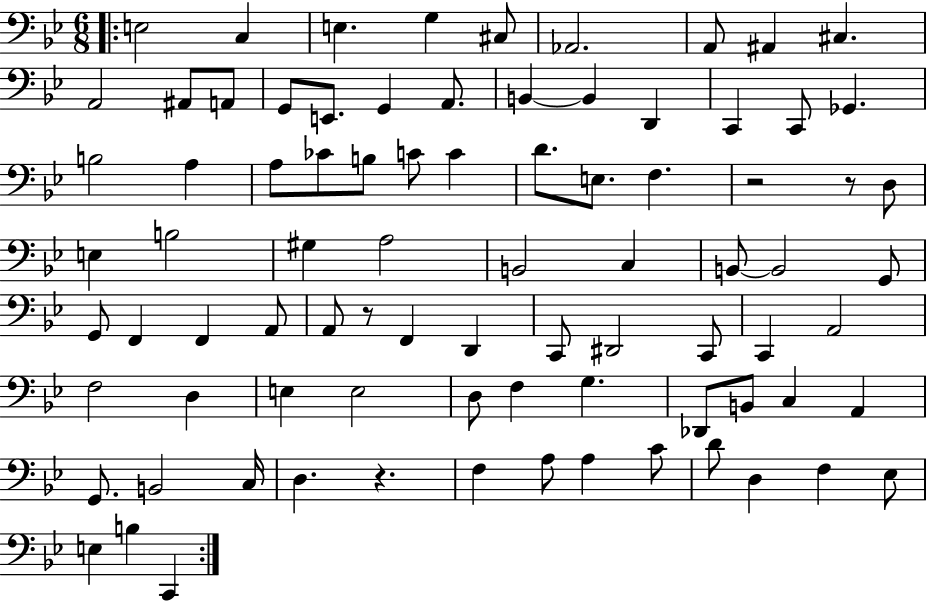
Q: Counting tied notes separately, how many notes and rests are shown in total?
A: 84